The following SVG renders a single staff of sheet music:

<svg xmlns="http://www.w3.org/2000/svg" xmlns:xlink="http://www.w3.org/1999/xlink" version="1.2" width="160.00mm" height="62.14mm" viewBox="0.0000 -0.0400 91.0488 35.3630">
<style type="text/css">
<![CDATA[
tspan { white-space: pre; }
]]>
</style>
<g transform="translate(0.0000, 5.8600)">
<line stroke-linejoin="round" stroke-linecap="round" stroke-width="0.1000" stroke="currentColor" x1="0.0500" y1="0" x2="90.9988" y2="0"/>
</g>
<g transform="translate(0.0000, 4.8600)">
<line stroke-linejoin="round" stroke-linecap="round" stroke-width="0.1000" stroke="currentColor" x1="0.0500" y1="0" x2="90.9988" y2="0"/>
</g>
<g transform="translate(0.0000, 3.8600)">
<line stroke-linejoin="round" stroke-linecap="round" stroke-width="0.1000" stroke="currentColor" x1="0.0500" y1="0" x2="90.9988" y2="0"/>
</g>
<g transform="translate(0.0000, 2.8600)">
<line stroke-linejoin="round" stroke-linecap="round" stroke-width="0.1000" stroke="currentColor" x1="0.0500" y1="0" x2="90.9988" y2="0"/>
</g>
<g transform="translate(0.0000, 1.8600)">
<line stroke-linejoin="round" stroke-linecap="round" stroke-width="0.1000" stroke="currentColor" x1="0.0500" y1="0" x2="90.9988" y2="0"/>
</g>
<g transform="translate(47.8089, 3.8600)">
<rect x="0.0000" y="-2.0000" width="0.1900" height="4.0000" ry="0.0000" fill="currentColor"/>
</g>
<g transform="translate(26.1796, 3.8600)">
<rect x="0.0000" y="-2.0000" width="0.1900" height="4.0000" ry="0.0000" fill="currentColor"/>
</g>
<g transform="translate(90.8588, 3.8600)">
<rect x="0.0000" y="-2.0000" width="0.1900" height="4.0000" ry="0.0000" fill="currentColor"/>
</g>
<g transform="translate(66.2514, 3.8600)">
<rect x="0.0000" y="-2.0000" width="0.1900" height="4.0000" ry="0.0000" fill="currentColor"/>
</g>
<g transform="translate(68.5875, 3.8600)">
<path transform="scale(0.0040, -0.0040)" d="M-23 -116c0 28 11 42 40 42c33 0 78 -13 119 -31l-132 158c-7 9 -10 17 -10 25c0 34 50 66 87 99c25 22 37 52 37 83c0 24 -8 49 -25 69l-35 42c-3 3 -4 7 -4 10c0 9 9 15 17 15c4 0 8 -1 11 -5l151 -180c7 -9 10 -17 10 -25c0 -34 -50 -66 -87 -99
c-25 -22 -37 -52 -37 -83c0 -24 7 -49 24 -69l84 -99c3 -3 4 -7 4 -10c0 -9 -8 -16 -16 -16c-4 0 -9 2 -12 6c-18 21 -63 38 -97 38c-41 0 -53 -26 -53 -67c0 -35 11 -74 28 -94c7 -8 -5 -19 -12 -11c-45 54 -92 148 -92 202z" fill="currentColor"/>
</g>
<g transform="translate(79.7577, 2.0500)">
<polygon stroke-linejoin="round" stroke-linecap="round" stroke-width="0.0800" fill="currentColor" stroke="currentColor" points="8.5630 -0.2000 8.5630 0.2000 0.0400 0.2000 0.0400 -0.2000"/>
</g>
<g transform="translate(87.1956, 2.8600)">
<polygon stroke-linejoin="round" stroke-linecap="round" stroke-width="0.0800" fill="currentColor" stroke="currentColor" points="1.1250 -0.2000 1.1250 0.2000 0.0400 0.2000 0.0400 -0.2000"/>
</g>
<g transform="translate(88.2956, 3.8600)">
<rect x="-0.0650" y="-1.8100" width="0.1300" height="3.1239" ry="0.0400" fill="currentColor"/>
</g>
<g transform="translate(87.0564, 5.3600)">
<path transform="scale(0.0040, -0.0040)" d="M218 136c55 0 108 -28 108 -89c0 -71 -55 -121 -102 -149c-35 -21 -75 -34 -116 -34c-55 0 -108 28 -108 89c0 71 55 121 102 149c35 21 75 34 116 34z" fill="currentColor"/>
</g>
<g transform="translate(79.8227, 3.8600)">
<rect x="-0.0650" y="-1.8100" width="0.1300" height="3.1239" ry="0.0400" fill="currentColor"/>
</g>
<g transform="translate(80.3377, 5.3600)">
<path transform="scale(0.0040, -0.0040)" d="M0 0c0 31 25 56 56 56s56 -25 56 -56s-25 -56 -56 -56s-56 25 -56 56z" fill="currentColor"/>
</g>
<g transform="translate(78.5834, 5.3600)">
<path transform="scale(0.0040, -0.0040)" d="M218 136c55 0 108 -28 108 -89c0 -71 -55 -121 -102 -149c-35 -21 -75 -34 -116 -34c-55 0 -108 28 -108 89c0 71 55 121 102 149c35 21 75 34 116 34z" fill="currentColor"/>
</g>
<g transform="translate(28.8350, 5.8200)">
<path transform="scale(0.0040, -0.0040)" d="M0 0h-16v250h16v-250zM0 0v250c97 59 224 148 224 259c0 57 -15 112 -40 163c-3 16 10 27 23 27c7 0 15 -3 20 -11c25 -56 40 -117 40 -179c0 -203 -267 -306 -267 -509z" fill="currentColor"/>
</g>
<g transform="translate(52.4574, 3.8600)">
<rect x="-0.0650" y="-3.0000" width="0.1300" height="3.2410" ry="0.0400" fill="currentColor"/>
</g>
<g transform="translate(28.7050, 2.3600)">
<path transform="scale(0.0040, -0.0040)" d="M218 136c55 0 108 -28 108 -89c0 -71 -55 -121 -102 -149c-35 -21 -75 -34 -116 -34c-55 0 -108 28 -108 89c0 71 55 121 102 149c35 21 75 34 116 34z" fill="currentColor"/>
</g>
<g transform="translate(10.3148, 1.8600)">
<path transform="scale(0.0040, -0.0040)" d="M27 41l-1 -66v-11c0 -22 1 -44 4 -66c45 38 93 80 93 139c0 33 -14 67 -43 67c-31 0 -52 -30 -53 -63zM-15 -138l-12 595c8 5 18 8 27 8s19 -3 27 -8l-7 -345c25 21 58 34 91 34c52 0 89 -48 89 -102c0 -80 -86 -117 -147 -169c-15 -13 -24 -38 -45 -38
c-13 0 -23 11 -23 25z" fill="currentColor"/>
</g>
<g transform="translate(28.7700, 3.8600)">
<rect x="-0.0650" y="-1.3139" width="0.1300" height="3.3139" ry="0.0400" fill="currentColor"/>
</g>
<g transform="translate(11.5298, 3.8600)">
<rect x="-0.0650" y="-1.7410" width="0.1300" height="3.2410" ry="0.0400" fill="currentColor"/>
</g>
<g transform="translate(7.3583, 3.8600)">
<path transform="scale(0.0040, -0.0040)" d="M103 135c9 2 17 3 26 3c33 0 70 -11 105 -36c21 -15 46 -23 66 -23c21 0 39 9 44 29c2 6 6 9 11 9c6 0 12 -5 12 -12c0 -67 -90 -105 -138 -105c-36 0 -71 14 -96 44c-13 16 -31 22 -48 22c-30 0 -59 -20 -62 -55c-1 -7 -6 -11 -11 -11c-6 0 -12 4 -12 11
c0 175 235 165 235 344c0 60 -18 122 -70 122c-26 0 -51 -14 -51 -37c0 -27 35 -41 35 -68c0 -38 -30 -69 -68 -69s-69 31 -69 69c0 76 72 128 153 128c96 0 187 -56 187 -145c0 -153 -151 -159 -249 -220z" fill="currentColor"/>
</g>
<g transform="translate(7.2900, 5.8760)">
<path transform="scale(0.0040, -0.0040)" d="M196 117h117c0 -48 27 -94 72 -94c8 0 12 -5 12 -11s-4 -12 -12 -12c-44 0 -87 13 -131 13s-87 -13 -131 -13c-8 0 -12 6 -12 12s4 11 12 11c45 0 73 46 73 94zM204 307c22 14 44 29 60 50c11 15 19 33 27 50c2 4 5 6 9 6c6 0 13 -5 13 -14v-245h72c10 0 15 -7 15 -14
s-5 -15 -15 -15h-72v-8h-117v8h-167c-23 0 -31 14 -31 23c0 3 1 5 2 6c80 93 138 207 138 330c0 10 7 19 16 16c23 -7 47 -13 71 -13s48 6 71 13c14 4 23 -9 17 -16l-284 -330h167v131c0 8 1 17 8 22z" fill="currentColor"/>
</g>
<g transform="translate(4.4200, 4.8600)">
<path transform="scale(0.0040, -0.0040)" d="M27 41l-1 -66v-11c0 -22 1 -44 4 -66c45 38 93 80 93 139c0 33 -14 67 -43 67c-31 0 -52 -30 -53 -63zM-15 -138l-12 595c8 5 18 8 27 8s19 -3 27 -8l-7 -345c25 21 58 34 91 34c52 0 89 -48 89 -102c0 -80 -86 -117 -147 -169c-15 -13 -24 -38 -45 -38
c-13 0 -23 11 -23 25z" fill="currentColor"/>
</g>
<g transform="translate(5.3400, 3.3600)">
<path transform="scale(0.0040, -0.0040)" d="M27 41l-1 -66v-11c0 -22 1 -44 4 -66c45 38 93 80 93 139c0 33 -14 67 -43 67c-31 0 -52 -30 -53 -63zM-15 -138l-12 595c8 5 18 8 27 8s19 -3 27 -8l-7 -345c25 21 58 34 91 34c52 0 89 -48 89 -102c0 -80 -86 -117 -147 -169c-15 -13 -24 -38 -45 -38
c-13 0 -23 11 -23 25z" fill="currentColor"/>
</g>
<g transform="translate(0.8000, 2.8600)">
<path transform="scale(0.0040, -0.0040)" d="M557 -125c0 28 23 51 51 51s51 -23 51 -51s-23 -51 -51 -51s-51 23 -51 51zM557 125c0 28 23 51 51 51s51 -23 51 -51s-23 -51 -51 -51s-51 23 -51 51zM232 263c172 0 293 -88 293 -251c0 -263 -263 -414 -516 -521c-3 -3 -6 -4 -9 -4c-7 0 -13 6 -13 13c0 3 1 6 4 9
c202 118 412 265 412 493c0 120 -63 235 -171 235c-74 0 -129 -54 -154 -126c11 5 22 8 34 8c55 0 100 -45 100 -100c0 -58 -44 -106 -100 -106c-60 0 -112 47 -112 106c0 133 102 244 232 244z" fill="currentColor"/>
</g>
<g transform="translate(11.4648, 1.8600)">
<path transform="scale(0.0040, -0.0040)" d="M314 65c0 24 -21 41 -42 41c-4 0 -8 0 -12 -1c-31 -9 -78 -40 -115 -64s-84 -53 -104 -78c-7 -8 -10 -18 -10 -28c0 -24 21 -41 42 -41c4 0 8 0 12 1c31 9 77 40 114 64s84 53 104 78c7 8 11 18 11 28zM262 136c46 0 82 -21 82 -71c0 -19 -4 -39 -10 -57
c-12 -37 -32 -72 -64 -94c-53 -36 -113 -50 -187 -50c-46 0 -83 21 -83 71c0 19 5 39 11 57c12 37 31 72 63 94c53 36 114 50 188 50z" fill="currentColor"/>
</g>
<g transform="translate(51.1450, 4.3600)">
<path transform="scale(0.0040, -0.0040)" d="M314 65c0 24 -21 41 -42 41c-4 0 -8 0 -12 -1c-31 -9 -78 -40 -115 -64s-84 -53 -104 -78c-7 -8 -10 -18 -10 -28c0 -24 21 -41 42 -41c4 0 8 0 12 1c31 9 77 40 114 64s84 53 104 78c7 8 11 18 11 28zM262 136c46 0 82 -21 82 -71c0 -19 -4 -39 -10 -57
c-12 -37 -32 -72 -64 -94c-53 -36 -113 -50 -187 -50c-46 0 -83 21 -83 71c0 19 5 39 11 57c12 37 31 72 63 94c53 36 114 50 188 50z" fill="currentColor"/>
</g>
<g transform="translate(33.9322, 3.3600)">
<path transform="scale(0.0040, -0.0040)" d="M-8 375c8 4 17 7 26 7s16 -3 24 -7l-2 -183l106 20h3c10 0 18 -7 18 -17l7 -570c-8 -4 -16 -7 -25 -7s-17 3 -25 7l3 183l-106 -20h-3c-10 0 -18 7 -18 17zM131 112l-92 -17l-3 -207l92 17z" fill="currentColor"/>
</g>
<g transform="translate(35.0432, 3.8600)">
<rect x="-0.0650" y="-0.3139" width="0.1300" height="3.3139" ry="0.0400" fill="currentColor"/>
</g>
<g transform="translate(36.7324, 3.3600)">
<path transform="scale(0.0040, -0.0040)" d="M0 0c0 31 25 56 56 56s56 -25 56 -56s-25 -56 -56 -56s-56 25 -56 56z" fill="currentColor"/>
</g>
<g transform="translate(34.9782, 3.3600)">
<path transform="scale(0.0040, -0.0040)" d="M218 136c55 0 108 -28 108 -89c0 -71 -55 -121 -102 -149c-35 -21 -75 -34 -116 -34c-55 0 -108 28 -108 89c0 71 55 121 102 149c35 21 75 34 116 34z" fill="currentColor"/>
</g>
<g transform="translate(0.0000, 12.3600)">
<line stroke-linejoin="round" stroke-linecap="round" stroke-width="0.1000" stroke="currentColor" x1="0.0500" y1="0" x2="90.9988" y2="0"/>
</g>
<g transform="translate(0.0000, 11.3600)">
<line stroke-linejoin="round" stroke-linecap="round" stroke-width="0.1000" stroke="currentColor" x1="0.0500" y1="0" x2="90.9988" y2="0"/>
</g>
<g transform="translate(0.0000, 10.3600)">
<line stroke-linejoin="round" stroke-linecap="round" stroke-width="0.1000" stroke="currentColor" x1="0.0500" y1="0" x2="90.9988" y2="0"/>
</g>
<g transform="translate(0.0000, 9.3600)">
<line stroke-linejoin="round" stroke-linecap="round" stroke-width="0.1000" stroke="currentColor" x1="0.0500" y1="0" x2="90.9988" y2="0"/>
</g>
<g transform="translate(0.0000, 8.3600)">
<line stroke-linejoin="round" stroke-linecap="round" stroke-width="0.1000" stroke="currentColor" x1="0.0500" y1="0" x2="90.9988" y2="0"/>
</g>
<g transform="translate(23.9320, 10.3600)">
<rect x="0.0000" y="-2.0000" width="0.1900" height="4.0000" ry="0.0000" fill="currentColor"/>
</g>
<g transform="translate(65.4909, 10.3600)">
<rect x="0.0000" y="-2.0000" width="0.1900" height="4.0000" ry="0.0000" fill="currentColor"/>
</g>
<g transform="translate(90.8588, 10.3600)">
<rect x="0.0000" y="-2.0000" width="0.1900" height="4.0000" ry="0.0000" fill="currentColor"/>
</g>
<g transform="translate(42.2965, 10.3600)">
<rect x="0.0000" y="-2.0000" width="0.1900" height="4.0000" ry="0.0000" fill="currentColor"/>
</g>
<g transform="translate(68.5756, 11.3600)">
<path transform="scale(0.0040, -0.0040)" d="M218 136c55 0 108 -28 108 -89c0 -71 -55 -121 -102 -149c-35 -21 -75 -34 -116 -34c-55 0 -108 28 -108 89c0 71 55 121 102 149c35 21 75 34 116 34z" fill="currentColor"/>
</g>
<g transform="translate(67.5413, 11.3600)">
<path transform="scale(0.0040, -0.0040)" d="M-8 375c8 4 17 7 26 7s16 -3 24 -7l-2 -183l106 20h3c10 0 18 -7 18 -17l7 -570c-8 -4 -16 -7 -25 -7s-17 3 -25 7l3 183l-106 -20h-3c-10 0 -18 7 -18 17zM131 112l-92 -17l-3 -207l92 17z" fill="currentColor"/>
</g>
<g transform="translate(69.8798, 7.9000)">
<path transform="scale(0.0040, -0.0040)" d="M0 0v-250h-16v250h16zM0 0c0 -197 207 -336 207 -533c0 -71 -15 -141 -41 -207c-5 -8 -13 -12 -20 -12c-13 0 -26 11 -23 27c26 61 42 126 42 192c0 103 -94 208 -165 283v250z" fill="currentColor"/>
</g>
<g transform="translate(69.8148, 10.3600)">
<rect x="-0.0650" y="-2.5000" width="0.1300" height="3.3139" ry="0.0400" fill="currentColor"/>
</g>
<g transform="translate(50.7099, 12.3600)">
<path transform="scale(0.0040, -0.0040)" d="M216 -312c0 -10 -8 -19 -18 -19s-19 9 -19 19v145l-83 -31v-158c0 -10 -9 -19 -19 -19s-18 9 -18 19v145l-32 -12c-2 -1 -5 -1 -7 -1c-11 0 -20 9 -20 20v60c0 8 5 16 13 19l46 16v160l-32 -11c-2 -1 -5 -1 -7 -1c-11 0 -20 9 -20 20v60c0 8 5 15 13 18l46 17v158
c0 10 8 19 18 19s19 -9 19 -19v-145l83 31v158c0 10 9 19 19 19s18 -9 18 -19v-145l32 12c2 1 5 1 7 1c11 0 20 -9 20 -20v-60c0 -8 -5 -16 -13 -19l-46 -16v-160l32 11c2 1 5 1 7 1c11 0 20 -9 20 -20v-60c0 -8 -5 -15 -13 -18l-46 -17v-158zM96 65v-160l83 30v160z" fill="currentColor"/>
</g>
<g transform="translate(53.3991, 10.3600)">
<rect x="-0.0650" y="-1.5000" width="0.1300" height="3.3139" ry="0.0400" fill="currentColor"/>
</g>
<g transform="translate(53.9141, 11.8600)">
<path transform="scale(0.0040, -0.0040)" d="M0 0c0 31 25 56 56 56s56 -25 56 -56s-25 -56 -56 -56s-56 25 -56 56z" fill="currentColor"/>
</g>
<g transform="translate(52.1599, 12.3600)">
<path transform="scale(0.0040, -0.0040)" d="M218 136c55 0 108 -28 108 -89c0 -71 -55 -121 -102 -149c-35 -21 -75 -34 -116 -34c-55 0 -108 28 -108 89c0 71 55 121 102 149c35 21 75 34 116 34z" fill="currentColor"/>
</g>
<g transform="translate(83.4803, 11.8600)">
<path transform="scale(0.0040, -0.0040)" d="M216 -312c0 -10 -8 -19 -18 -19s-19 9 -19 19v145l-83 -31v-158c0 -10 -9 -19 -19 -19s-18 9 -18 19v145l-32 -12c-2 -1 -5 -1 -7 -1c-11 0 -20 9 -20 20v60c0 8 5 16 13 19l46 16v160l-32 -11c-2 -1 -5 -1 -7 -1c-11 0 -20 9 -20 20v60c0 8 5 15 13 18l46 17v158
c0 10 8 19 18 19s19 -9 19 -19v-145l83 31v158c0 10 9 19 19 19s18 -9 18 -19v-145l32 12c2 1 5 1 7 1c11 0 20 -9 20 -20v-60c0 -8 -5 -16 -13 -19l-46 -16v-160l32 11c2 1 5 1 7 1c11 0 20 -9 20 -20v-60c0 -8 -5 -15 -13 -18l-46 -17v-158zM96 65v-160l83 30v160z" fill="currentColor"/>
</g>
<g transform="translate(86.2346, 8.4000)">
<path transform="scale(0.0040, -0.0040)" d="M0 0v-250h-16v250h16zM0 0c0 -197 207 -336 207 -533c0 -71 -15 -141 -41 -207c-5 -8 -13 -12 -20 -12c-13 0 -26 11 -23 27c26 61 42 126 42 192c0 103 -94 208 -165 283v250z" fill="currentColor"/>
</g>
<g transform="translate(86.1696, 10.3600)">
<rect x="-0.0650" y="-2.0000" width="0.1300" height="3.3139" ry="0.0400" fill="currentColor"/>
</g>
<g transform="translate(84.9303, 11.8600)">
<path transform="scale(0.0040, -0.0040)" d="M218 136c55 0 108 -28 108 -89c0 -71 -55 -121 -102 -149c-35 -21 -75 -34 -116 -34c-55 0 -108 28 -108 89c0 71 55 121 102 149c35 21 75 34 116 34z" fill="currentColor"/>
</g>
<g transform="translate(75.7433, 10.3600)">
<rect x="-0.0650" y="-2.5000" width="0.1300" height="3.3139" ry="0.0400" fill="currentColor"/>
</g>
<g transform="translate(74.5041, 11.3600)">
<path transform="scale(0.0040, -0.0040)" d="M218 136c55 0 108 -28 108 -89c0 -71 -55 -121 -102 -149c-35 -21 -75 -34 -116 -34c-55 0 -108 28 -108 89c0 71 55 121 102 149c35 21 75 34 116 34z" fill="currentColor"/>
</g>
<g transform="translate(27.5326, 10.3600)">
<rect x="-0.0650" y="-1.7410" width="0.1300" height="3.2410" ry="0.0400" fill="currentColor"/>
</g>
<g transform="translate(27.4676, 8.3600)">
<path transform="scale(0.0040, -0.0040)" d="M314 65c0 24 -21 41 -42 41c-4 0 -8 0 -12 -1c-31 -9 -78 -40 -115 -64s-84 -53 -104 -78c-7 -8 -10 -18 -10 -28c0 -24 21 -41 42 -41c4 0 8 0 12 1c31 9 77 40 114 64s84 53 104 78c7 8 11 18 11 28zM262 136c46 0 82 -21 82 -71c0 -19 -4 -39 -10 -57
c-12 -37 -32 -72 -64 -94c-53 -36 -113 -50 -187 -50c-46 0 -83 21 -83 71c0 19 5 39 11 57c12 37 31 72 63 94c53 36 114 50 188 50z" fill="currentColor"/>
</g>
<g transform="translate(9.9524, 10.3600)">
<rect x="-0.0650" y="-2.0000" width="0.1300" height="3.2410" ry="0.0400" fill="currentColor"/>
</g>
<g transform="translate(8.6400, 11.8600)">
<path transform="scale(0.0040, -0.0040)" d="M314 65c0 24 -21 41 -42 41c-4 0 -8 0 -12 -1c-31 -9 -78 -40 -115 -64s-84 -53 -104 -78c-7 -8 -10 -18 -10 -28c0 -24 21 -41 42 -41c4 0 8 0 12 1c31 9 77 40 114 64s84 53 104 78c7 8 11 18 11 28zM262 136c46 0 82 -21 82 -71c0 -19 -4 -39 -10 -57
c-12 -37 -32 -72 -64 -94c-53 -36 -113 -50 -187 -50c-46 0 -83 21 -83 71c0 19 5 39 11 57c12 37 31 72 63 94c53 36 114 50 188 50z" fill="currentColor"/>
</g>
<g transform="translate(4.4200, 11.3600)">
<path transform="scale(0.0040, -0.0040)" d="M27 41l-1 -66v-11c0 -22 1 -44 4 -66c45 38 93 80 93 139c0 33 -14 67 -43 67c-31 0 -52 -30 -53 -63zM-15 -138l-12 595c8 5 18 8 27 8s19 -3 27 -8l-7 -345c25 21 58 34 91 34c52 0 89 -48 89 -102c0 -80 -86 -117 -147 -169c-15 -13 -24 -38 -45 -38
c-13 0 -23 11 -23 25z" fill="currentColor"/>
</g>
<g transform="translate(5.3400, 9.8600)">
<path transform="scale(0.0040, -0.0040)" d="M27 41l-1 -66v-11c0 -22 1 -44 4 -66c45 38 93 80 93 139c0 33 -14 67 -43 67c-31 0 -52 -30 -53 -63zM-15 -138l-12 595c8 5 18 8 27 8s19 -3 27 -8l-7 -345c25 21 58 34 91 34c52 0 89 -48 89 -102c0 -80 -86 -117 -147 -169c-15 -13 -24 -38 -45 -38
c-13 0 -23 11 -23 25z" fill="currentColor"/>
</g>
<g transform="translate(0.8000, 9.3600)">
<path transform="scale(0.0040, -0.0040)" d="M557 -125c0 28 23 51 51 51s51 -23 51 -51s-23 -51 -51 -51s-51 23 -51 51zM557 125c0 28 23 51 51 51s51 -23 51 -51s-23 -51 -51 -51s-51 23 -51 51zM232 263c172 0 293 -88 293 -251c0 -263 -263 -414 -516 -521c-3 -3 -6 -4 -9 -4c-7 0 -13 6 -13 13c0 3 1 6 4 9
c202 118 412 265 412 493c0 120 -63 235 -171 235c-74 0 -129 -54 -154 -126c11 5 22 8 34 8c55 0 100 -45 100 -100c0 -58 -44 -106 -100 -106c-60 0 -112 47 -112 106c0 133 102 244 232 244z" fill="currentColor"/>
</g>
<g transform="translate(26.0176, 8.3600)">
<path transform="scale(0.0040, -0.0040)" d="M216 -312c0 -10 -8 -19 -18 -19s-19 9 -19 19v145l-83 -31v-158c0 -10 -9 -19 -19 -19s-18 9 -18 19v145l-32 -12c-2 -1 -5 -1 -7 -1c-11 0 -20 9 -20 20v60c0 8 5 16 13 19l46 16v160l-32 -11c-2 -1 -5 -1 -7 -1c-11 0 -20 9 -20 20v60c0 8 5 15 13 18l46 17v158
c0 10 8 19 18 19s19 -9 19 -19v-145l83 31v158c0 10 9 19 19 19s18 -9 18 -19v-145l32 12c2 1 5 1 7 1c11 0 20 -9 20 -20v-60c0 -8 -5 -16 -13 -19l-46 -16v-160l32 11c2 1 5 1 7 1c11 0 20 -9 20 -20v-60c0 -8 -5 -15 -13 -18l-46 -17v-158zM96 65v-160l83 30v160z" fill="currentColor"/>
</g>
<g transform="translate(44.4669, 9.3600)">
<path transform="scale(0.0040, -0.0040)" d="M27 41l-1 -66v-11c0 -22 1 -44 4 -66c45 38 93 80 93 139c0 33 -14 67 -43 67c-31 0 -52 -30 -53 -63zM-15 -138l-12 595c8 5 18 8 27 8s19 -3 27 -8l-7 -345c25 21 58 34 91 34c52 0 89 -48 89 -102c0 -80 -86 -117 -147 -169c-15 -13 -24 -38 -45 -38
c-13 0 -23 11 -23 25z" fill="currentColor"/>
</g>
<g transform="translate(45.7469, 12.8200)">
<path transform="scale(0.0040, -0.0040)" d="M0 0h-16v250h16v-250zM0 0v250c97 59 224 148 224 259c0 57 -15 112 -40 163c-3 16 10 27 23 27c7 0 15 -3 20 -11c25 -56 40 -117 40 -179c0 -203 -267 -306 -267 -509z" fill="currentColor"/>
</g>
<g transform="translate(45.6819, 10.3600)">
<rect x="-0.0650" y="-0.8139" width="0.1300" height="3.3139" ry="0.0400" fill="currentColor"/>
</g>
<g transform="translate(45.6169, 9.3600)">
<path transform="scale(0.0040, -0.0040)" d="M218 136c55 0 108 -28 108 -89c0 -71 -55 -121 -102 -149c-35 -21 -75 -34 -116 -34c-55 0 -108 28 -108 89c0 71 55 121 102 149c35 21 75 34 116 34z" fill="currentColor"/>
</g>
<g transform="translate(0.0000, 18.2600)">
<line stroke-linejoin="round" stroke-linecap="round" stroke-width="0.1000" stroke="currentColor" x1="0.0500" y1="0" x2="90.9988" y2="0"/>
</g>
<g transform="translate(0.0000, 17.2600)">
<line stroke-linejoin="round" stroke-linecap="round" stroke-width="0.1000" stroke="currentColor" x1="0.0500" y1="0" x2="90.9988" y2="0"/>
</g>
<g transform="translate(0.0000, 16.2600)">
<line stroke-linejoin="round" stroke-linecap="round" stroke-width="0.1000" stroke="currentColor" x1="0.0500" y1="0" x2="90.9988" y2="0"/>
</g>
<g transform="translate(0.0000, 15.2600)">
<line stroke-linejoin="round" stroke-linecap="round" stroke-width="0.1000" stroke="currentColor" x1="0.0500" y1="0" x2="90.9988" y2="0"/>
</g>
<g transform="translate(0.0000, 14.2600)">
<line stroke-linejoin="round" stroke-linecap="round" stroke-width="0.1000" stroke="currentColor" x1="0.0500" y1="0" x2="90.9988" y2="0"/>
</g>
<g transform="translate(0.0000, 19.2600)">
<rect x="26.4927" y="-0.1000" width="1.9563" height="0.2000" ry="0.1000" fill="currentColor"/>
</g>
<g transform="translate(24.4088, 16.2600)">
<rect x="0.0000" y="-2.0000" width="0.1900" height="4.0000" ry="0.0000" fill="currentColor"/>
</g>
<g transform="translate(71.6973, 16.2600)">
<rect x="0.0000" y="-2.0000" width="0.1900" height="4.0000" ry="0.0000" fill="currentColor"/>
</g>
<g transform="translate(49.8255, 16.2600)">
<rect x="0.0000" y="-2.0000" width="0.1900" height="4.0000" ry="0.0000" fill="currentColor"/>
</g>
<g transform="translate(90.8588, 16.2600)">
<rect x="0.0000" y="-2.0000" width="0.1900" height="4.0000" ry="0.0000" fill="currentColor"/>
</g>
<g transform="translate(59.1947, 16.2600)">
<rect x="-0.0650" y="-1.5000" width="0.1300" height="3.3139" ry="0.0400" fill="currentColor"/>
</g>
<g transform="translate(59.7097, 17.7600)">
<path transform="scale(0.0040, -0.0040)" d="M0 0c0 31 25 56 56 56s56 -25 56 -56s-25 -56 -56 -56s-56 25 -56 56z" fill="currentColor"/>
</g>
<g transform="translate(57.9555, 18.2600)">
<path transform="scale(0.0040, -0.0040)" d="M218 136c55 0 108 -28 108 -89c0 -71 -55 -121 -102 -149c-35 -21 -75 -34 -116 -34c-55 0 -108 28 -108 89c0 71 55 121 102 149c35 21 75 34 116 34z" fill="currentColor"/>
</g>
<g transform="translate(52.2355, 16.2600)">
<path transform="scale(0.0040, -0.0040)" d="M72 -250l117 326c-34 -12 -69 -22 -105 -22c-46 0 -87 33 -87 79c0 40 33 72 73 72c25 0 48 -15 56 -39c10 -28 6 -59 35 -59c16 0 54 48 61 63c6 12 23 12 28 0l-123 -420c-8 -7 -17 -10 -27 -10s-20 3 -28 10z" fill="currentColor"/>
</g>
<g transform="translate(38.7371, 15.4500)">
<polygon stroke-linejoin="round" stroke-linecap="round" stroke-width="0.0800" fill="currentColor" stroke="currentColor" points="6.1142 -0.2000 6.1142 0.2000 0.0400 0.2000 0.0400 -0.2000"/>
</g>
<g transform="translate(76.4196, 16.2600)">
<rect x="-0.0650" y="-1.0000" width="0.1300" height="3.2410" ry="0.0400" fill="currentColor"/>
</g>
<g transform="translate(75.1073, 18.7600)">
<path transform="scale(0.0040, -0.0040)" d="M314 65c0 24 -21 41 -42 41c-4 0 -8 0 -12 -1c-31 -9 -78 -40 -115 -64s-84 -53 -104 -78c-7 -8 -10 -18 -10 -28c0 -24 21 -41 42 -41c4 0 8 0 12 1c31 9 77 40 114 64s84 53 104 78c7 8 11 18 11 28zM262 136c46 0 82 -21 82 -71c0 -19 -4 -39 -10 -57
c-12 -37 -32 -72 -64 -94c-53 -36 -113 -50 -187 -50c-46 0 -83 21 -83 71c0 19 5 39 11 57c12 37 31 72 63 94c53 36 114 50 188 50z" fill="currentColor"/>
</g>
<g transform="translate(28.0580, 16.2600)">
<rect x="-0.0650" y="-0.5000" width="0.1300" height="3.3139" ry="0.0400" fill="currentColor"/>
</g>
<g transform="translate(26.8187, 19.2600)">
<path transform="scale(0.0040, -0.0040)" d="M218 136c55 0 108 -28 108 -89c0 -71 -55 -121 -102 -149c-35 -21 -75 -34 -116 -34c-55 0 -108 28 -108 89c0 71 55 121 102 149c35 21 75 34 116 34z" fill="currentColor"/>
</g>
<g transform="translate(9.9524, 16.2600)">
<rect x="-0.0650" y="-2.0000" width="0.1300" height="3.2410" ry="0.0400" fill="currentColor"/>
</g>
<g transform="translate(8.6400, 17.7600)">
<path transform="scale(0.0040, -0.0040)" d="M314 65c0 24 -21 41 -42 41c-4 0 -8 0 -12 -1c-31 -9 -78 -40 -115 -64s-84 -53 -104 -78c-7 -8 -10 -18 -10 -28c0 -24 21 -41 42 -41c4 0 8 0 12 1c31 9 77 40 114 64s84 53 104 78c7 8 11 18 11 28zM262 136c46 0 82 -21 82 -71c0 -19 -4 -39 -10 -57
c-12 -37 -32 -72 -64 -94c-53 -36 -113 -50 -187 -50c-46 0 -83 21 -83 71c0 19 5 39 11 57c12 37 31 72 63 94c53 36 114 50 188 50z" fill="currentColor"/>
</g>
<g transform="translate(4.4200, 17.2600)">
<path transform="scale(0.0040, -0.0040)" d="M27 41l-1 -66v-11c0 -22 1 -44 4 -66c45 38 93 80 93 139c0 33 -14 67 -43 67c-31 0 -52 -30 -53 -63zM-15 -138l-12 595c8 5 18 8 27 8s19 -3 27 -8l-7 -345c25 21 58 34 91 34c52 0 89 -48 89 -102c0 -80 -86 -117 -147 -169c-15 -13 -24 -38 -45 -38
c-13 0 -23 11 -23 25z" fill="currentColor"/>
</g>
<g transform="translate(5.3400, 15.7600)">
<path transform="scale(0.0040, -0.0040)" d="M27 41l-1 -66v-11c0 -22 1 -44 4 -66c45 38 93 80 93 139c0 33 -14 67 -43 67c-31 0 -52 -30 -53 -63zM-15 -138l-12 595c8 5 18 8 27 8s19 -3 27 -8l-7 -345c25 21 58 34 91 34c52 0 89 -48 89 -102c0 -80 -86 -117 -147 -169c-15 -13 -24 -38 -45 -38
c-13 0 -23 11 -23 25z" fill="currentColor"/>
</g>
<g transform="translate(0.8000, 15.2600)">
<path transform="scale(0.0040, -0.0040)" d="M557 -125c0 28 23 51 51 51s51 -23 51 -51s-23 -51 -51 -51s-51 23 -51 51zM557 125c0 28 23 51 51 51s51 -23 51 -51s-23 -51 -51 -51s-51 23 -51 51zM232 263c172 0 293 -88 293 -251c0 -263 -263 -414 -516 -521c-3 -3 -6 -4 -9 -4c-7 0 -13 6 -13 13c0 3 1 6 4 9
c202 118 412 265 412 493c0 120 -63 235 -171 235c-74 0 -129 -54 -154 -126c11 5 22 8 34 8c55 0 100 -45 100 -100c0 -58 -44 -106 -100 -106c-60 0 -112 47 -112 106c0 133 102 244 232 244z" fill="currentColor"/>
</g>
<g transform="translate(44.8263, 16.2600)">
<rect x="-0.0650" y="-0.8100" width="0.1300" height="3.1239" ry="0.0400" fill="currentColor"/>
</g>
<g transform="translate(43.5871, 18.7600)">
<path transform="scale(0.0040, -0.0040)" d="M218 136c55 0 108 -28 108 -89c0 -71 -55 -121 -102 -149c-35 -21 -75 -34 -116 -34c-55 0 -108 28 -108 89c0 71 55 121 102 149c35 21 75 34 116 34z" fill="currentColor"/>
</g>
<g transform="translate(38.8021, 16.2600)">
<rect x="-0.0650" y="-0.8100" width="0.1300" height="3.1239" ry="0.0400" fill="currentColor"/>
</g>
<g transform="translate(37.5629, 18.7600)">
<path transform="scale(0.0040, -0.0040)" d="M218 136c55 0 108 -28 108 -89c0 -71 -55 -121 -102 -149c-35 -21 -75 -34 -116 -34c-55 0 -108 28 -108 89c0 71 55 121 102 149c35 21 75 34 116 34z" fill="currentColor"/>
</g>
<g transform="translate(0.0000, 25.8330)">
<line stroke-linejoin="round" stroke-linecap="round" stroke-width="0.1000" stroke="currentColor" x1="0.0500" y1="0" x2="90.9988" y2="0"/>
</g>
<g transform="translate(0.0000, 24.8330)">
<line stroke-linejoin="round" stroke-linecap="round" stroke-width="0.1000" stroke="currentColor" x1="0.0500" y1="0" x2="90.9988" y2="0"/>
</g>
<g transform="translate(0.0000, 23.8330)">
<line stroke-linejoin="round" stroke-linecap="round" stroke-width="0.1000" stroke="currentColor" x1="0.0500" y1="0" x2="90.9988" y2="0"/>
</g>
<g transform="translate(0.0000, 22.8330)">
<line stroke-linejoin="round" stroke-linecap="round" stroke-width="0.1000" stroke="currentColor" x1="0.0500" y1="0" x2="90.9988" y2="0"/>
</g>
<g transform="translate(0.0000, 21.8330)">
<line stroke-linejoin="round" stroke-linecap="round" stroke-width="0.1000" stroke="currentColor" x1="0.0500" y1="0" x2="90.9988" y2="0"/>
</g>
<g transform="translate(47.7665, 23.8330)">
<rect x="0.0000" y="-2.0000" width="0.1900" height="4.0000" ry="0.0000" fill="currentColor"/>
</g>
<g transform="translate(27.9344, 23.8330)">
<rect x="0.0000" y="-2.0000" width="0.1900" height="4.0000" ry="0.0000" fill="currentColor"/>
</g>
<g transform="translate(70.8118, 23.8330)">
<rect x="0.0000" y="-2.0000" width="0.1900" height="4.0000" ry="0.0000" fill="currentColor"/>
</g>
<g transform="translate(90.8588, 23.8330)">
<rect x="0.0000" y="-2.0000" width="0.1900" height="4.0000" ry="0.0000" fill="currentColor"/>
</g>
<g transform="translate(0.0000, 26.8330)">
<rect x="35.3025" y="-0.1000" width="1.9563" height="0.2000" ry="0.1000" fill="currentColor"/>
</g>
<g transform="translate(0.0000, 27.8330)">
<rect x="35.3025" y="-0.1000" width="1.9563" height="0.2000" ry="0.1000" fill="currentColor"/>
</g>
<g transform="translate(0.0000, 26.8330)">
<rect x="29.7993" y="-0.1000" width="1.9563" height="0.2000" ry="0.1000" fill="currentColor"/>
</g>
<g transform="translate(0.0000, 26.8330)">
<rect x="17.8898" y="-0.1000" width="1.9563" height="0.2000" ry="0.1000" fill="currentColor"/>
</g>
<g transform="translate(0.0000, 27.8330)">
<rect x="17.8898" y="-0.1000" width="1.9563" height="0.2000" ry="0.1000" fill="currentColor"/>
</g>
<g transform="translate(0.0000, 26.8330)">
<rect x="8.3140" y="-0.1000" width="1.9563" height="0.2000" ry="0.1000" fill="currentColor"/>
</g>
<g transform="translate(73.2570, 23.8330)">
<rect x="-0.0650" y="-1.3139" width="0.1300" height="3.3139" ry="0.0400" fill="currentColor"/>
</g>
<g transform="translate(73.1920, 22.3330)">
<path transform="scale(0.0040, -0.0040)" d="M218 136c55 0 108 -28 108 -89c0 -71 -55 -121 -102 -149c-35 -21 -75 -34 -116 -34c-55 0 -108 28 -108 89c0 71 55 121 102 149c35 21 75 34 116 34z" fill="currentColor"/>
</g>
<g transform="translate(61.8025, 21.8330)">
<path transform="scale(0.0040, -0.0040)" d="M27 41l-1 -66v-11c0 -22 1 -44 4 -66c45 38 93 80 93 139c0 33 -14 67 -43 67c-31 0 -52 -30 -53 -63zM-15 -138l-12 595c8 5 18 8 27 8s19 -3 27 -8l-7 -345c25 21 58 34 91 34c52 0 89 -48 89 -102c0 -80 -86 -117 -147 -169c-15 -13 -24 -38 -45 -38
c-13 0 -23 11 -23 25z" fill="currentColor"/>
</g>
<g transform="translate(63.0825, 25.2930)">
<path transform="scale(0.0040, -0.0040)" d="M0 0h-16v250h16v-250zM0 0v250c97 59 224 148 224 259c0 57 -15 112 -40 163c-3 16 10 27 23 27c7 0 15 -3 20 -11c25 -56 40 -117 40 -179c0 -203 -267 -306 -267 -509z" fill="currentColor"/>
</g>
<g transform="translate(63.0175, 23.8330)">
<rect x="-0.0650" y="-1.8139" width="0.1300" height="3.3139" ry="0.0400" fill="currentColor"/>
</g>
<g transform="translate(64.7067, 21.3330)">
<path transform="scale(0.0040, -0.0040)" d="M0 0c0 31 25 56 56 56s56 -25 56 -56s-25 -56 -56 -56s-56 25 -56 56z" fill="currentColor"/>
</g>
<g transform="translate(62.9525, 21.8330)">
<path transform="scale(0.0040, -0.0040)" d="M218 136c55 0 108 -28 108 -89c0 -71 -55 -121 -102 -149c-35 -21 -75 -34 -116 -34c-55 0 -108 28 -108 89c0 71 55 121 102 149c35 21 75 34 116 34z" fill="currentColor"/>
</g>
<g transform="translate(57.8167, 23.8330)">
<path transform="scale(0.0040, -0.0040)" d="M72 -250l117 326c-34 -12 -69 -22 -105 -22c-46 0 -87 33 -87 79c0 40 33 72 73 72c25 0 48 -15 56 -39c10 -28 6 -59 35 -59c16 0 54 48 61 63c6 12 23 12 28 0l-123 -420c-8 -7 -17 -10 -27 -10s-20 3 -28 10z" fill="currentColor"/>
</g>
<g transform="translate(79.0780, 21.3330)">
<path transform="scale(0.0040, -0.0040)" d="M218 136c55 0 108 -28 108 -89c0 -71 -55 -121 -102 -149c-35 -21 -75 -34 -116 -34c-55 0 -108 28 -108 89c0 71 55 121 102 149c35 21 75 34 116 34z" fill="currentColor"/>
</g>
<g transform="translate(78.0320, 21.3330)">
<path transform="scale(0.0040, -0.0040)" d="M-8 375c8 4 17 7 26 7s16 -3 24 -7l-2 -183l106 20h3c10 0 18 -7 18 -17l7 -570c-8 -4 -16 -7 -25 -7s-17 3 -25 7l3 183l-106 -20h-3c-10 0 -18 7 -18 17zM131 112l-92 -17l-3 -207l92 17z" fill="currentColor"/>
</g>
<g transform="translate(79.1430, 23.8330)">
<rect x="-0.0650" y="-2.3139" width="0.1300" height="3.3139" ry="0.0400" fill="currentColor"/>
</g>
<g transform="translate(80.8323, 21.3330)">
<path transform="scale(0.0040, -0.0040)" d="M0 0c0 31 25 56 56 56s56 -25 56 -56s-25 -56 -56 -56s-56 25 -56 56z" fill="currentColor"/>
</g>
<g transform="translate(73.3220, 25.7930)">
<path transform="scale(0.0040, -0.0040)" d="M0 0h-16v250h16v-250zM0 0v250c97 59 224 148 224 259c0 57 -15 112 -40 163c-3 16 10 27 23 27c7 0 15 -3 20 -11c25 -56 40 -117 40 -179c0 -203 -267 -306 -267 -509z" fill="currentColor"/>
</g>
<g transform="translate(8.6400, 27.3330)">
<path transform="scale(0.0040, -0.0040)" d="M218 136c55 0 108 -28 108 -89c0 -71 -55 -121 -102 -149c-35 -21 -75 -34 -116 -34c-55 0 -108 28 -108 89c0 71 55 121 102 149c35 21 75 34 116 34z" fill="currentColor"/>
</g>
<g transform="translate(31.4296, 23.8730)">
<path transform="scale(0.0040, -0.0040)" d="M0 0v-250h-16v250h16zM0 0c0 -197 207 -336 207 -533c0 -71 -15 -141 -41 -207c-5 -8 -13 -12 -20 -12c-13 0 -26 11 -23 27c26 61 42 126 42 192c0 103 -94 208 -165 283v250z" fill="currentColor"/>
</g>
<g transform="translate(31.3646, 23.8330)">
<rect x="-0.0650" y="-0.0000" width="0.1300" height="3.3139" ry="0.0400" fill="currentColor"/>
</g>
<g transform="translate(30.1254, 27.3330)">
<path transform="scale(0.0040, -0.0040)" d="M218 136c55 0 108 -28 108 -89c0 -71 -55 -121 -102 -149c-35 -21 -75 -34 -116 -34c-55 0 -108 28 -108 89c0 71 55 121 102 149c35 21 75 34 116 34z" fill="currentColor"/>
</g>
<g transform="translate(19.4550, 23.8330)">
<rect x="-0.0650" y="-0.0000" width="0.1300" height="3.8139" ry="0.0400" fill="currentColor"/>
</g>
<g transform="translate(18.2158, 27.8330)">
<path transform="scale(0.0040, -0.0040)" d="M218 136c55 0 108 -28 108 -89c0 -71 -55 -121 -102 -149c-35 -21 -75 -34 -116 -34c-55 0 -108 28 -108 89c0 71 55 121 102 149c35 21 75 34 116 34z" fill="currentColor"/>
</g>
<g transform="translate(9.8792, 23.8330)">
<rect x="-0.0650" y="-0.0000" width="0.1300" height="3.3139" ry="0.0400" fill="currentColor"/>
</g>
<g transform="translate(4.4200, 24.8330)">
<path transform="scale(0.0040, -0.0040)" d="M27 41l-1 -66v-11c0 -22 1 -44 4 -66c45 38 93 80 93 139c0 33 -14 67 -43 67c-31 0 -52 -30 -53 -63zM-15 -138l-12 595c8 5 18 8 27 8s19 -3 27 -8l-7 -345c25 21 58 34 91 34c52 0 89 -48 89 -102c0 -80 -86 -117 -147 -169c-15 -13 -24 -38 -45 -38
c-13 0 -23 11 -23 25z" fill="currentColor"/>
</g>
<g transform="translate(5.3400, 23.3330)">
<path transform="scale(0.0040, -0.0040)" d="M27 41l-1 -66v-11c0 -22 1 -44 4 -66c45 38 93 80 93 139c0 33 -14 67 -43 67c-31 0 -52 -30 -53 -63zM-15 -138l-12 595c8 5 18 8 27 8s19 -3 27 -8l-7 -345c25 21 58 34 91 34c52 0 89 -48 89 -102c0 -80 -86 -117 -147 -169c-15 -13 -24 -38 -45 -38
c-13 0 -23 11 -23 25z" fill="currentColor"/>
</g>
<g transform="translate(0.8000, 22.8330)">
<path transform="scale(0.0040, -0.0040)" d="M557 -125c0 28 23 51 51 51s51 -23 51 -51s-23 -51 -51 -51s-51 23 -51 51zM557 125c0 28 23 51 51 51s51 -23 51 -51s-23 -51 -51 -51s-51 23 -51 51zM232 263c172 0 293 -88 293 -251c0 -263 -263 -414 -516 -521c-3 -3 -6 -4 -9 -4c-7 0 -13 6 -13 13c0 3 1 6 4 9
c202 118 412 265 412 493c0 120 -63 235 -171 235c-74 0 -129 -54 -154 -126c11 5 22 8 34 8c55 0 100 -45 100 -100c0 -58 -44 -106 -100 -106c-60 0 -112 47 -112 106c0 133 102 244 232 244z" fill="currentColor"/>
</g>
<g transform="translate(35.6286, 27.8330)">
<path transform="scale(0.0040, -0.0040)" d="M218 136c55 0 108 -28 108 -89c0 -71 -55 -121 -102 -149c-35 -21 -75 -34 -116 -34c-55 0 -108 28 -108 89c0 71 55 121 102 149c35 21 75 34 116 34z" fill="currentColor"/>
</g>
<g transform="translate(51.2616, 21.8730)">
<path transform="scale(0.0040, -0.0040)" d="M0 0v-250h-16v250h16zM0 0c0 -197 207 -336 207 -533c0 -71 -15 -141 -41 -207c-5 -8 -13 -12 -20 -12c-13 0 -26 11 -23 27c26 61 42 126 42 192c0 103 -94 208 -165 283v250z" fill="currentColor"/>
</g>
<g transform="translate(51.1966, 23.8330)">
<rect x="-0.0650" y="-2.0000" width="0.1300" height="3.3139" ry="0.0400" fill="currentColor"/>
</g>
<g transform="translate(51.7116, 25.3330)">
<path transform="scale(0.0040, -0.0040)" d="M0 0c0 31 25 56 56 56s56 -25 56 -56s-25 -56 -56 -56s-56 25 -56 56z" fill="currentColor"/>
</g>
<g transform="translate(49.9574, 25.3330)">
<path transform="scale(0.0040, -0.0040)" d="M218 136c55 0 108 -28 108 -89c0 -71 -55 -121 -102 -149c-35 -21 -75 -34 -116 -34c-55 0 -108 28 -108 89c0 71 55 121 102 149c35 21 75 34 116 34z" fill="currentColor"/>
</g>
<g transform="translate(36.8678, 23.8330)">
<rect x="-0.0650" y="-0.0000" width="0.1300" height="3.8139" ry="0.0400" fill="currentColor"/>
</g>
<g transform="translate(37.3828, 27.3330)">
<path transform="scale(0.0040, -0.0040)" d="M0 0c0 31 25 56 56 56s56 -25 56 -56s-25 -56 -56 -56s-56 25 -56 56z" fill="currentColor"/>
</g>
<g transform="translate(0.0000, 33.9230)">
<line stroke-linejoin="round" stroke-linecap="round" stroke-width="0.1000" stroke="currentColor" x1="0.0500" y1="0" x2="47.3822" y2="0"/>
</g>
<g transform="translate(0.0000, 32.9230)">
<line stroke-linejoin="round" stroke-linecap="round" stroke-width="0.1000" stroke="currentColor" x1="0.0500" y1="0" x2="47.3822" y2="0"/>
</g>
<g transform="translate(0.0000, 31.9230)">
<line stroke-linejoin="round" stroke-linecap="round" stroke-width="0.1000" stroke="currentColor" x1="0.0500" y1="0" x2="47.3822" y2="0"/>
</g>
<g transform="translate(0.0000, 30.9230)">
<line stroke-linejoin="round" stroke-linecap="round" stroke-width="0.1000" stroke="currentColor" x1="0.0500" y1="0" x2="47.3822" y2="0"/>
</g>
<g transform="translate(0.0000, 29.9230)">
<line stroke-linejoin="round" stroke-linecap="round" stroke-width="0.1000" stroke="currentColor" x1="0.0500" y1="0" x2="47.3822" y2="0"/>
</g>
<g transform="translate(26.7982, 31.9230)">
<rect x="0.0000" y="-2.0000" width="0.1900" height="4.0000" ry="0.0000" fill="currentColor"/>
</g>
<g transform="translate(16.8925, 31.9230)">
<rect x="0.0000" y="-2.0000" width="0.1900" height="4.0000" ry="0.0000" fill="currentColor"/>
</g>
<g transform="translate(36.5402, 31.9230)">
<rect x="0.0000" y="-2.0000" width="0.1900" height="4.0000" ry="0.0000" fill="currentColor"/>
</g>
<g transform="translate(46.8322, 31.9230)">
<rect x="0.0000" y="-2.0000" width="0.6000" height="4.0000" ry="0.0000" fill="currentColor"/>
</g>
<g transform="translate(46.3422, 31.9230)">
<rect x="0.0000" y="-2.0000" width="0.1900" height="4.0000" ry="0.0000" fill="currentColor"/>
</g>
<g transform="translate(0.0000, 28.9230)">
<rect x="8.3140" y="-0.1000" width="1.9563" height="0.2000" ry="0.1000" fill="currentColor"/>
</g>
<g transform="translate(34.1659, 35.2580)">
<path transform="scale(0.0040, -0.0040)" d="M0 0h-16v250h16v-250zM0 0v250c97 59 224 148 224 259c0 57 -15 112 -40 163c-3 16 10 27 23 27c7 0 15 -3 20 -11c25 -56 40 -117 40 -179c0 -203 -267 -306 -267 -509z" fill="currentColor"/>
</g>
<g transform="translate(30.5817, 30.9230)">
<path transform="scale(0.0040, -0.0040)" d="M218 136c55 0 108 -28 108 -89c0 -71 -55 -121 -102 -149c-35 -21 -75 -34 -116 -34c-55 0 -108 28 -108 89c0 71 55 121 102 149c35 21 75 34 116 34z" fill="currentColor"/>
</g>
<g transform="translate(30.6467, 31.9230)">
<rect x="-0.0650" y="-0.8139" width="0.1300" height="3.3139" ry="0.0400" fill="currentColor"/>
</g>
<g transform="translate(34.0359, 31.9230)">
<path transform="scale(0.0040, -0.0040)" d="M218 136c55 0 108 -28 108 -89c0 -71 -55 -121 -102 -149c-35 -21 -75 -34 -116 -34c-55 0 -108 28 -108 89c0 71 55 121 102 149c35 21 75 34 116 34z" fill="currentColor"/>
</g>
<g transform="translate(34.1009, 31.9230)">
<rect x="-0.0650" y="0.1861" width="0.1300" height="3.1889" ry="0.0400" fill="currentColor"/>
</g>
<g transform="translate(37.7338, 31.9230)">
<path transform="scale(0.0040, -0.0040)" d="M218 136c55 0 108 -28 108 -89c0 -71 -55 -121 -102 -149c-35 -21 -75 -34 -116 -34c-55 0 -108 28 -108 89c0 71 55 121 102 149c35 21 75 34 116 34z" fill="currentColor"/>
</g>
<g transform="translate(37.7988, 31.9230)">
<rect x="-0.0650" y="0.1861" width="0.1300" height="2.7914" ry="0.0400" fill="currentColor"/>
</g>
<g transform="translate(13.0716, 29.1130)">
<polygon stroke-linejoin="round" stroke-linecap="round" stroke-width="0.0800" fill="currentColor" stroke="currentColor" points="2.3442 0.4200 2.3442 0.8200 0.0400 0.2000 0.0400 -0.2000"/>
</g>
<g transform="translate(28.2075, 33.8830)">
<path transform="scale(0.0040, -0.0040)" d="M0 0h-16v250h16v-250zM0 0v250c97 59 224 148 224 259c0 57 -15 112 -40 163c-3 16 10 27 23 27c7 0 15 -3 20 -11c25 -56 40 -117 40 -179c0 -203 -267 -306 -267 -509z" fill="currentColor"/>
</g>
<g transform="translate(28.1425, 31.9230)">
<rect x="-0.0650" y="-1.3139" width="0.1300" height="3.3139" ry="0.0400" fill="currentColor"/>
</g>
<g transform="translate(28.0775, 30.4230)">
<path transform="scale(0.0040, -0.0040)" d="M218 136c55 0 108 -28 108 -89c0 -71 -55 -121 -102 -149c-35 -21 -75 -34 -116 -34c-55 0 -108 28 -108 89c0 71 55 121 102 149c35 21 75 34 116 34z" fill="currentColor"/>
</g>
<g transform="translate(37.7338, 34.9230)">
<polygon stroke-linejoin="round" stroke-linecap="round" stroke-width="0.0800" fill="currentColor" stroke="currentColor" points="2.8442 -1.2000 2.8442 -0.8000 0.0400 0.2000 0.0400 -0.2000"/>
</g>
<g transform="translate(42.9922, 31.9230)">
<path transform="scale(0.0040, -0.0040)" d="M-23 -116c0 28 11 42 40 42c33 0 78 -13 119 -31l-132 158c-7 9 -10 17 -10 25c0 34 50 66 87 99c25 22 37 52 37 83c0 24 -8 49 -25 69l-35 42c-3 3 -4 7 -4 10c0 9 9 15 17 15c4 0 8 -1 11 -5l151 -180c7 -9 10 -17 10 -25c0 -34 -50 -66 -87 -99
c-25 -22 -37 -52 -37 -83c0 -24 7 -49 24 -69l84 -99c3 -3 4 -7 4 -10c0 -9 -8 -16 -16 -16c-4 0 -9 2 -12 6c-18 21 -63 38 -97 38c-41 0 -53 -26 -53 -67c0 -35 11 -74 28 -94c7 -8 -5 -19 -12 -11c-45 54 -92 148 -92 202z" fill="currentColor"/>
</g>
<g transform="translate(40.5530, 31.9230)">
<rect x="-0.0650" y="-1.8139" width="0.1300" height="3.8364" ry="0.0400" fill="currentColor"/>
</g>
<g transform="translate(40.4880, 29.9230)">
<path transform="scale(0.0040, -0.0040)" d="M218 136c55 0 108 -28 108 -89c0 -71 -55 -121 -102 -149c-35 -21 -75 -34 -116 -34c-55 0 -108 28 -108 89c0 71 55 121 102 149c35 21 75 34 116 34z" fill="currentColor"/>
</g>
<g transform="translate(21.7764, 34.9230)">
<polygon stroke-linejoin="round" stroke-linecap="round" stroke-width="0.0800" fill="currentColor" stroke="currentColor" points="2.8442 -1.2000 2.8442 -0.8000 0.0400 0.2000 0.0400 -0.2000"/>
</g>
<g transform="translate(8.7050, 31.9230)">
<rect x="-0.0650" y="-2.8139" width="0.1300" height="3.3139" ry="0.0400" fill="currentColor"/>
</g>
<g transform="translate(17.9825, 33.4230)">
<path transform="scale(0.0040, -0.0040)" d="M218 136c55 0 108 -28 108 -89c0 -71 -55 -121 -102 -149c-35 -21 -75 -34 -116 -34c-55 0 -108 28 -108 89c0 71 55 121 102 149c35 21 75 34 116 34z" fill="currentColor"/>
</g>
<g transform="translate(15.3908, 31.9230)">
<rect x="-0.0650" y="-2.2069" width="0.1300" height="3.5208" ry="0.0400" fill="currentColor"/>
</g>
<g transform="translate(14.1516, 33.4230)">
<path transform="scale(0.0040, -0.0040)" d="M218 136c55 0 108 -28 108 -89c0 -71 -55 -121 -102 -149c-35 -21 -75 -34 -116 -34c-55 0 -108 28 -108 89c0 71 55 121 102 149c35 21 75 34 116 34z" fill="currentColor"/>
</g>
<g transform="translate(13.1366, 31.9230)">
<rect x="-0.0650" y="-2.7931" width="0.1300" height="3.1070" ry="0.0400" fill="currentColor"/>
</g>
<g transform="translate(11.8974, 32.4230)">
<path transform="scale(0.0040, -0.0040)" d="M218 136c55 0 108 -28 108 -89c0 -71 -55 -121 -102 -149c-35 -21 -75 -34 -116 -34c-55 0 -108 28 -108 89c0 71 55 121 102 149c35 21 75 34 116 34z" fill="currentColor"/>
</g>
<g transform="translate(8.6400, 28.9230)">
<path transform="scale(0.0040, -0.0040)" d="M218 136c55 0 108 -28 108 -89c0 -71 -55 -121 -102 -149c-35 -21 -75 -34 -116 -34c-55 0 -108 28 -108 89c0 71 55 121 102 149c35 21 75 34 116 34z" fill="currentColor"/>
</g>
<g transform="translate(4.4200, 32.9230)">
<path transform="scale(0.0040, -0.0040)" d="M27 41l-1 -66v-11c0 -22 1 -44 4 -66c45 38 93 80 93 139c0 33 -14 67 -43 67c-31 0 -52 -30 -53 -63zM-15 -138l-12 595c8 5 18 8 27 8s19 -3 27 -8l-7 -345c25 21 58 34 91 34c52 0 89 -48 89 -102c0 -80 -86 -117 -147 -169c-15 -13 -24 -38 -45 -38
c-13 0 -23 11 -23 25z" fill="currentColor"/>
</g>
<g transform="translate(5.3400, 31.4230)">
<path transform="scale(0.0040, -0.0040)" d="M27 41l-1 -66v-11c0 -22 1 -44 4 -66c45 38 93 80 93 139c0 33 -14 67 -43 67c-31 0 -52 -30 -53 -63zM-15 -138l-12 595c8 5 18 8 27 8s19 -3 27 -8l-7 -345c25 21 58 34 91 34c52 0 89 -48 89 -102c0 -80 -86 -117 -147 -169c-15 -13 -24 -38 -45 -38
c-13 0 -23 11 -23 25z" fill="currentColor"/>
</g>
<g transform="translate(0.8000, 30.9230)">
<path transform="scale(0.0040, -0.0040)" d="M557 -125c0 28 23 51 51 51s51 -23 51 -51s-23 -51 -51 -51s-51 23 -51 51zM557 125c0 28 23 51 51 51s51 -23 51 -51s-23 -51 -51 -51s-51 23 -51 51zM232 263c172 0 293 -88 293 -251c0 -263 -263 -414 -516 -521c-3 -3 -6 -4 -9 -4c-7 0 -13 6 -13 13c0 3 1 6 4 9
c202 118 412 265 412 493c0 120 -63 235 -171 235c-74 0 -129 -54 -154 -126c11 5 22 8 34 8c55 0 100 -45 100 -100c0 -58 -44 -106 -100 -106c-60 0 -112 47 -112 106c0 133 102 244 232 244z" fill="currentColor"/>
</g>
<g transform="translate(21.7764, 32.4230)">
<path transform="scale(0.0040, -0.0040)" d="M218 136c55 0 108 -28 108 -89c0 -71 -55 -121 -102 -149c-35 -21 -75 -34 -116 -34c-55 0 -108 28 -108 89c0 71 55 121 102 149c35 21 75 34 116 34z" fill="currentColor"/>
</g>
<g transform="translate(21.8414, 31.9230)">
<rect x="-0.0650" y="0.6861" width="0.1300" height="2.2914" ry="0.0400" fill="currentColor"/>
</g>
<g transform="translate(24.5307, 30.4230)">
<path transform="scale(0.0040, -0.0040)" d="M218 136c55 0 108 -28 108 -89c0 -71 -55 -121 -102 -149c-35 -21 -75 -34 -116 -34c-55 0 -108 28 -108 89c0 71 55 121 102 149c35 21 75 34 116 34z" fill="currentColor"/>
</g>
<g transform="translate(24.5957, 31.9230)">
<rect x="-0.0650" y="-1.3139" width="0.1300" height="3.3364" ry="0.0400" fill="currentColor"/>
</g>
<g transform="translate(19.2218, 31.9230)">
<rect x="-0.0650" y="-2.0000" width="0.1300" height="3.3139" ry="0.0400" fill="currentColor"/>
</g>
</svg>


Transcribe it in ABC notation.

X:1
T:
M:2/4
L:1/8
K:Bb clef=bass
_A,4 | G, =E,3 | C,4 | z2 A,,3/2 A,,/2 |
A,,4 | ^A,4 | _F, ^G,,3 | =B,, =B,,2 ^A,, |
A,,4 | E,,2 F,, F,, | z G,,3 | F,,4 |
D,,2 C,,2 | D,, C,,3 | A,,3/2 z _A,3/2 | G, =B,3 |
C2 C, A,, | A,,2 C, G, | G, F,2 D, | D, A, z2 |]